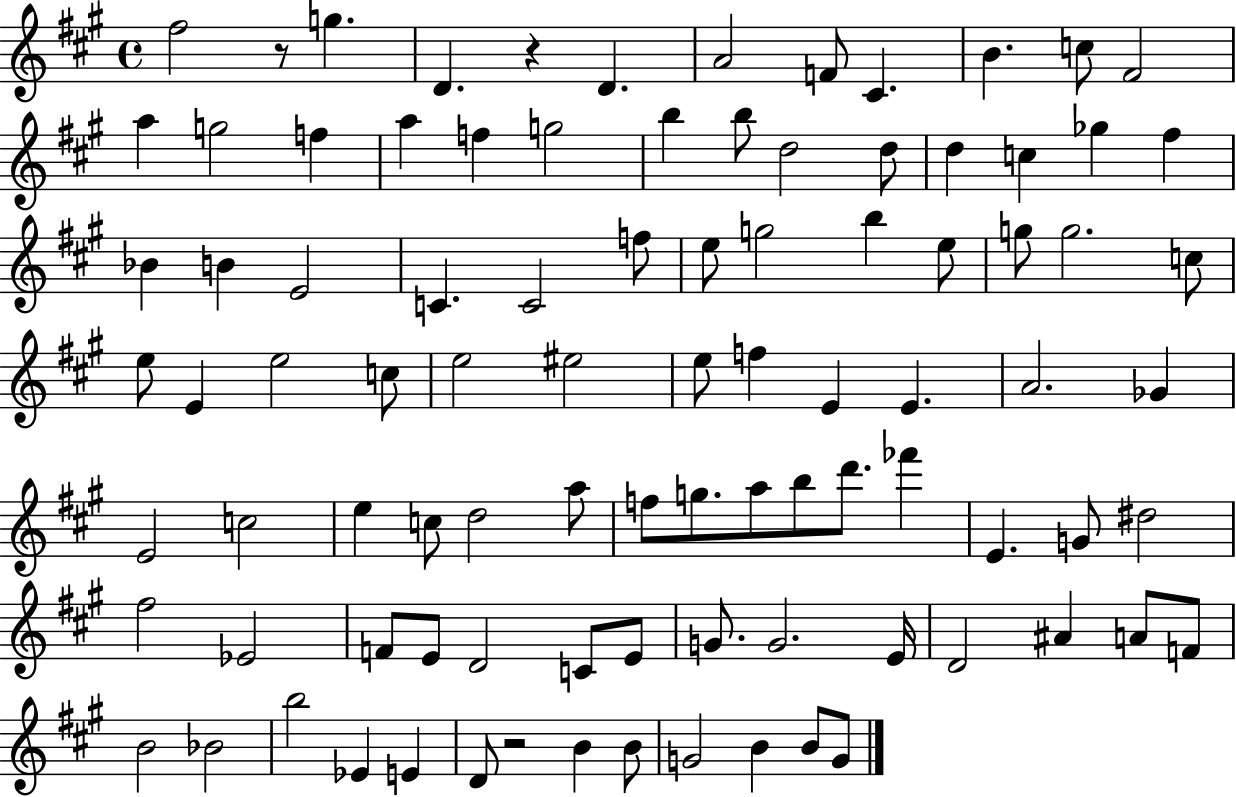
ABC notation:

X:1
T:
M:C
L:1/8
K:A
f4 z =g3 | D3 z2 D3 | A4 =F C3 | B3 =c F4 |
a2 =g4 =f2 | a2 =f2 =g4 | b2 b d4 d | d2 =c2 _g2 f2 |
_B2 =B2 E4 | =C3 =C4 =f | e =g4 b2 e | =g =g6 =c |
e E2 e4 =c | e4 ^e4 | e =f2 E2 E3 | A6 _G2 |
E4 =c4 | e2 =c d4 a | =f =g3/2 a b d'3/2 _f'2 | E3 =G ^d4 |
f4 _E4 | =F E D4 =C E | =G3/2 =G6 E/2 | D4 ^A2 =A =F |
B4 _B4 | b4 _E2 =E2 | D z4 B2 B | =G4 B2 B =G |]